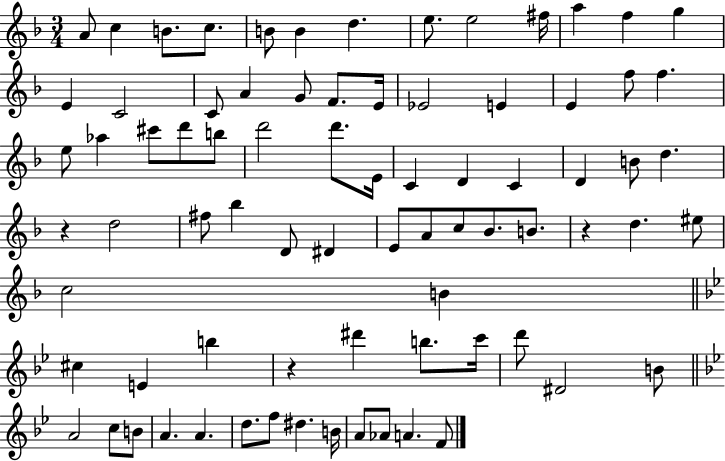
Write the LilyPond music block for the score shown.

{
  \clef treble
  \numericTimeSignature
  \time 3/4
  \key f \major
  a'8 c''4 b'8. c''8. | b'8 b'4 d''4. | e''8. e''2 fis''16 | a''4 f''4 g''4 | \break e'4 c'2 | c'8 a'4 g'8 f'8. e'16 | ees'2 e'4 | e'4 f''8 f''4. | \break e''8 aes''4 cis'''8 d'''8 b''8 | d'''2 d'''8. e'16 | c'4 d'4 c'4 | d'4 b'8 d''4. | \break r4 d''2 | fis''8 bes''4 d'8 dis'4 | e'8 a'8 c''8 bes'8. b'8. | r4 d''4. eis''8 | \break c''2 b'4 | \bar "||" \break \key bes \major cis''4 e'4 b''4 | r4 dis'''4 b''8. c'''16 | d'''8 dis'2 b'8 | \bar "||" \break \key bes \major a'2 c''8 b'8 | a'4. a'4. | d''8. f''8 dis''4. b'16 | a'8 aes'8 a'4. f'8 | \break \bar "|."
}